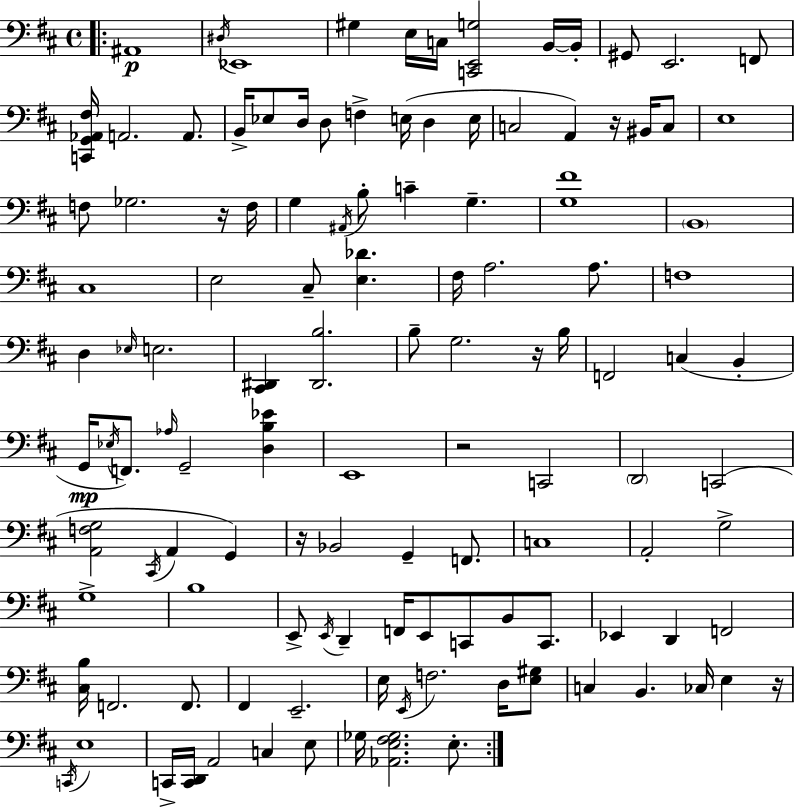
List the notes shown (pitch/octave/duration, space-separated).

A#2/w {D#3/s} Eb2/w G#3/q E3/s C3/s [C2,E2,G3]/h B2/s B2/s G#2/e E2/h. F2/e [C2,G2,Ab2,F#3]/s A2/h. A2/e. B2/s Eb3/e D3/s D3/e F3/q E3/s D3/q E3/s C3/h A2/q R/s B#2/s C3/e E3/w F3/e Gb3/h. R/s F3/s G3/q {A#2/s} B3/e C4/q G3/q. [G3,F#4]/w B2/w C#3/w E3/h C#3/e [E3,Db4]/q. F#3/s A3/h. A3/e. F3/w D3/q {Eb3/s} E3/h. [C#2,D#2]/q [D#2,B3]/h. B3/e G3/h. R/s B3/s F2/h C3/q B2/q G2/s {Eb3/s} F2/e. {Ab3/s} G2/h [D3,B3,Eb4]/q E2/w R/h C2/h D2/h C2/h [A2,F3,G3]/h {C#2/s} A2/q G2/q R/s Bb2/h G2/q F2/e. C3/w A2/h G3/h G3/w B3/w E2/e {E2/s} D2/q F2/s E2/e C2/e B2/e C2/e. Eb2/q D2/q F2/h [C#3,B3]/s F2/h. F2/e. F#2/q E2/h. E3/s {E2/s} F3/h. D3/s [E3,G#3]/e C3/q B2/q. Cb3/s E3/q R/s {C2/s} E3/w C2/s [C2,D2]/s A2/h C3/q E3/e Gb3/s [Ab2,E3,F#3,Gb3]/h. E3/e.